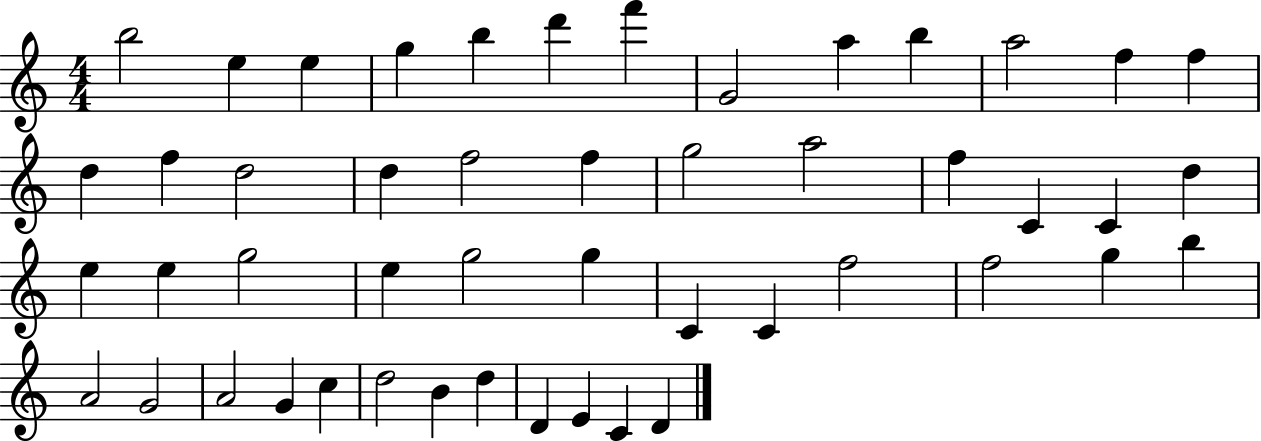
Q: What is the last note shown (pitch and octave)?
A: D4